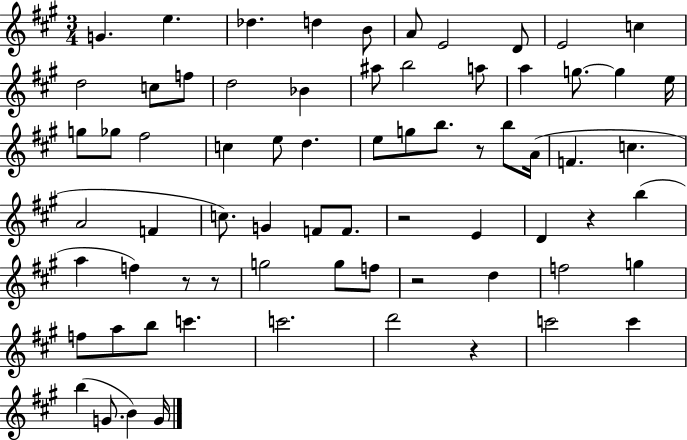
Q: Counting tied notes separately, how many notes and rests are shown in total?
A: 71